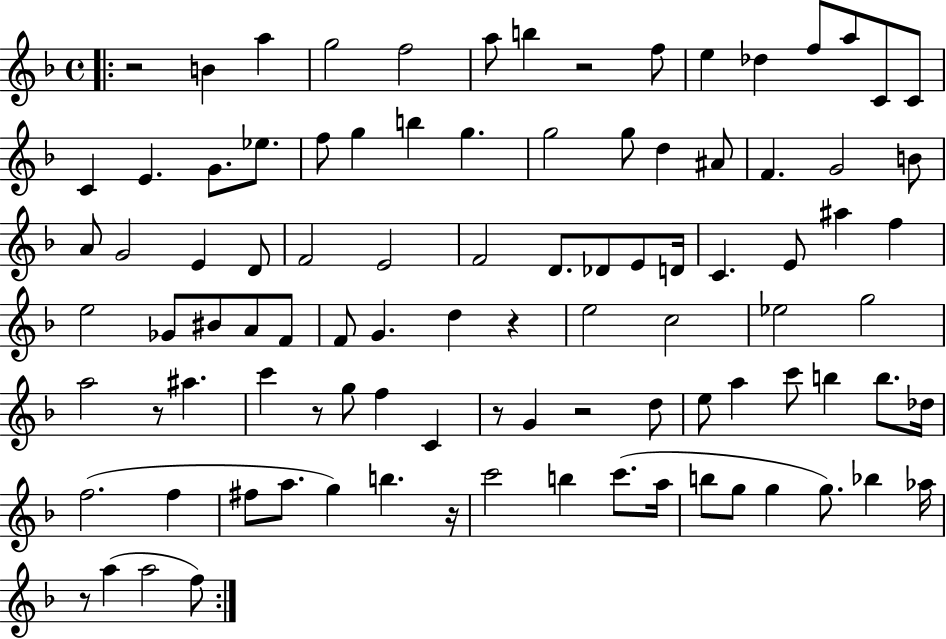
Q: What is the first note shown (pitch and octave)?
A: B4